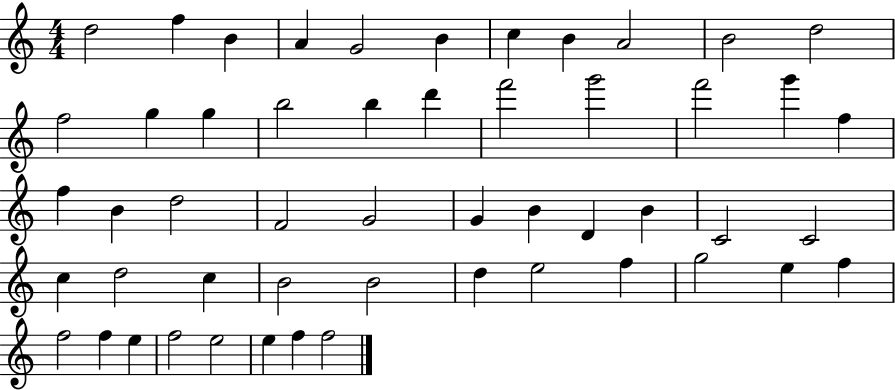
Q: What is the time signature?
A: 4/4